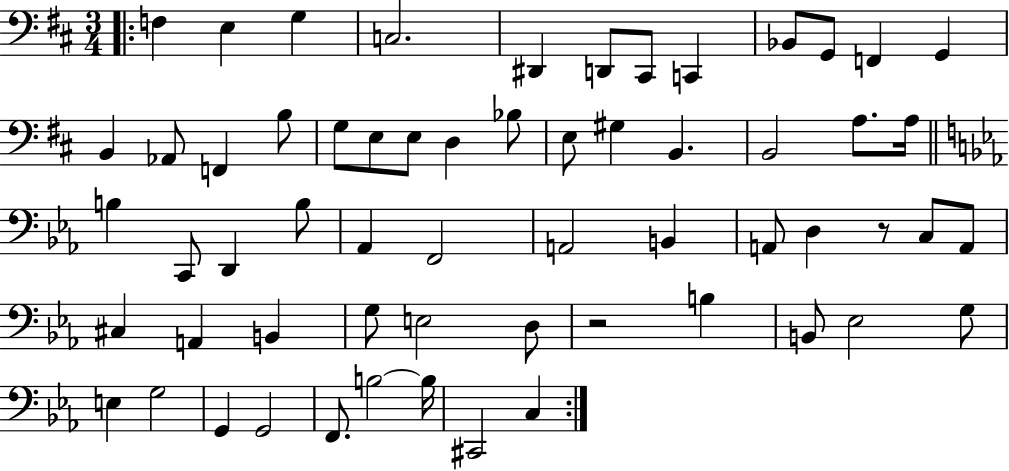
{
  \clef bass
  \numericTimeSignature
  \time 3/4
  \key d \major
  \repeat volta 2 { \bar ".|:" f4 e4 g4 | c2. | dis,4 d,8 cis,8 c,4 | bes,8 g,8 f,4 g,4 | \break b,4 aes,8 f,4 b8 | g8 e8 e8 d4 bes8 | e8 gis4 b,4. | b,2 a8. a16 | \break \bar "||" \break \key c \minor b4 c,8 d,4 b8 | aes,4 f,2 | a,2 b,4 | a,8 d4 r8 c8 a,8 | \break cis4 a,4 b,4 | g8 e2 d8 | r2 b4 | b,8 ees2 g8 | \break e4 g2 | g,4 g,2 | f,8. b2~ b16 | cis,2 c4 | \break }
}